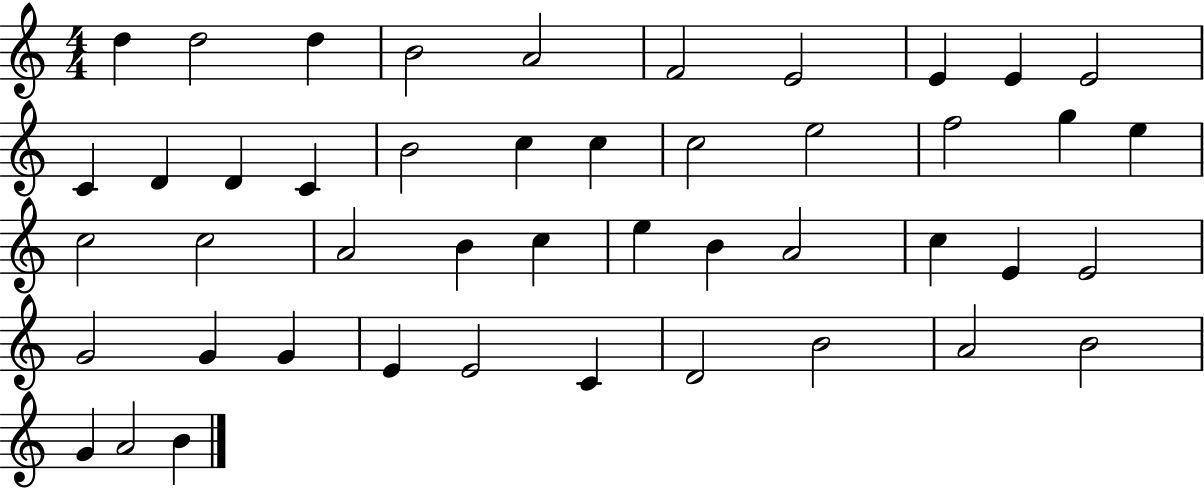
{
  \clef treble
  \numericTimeSignature
  \time 4/4
  \key c \major
  d''4 d''2 d''4 | b'2 a'2 | f'2 e'2 | e'4 e'4 e'2 | \break c'4 d'4 d'4 c'4 | b'2 c''4 c''4 | c''2 e''2 | f''2 g''4 e''4 | \break c''2 c''2 | a'2 b'4 c''4 | e''4 b'4 a'2 | c''4 e'4 e'2 | \break g'2 g'4 g'4 | e'4 e'2 c'4 | d'2 b'2 | a'2 b'2 | \break g'4 a'2 b'4 | \bar "|."
}